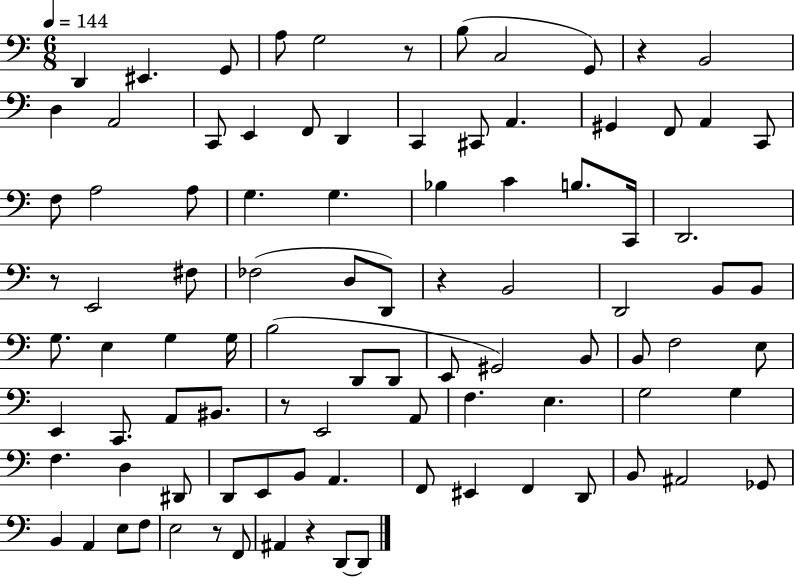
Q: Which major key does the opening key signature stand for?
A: C major